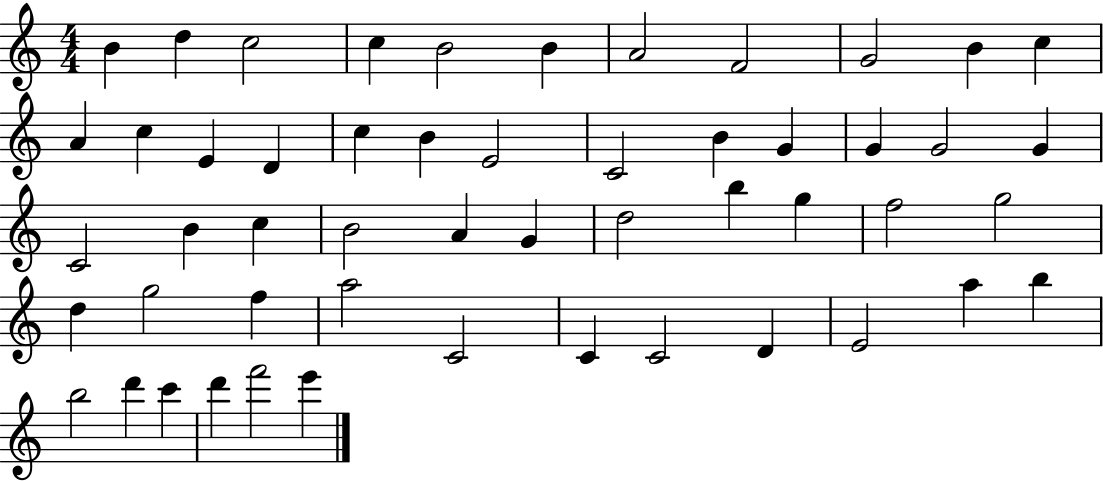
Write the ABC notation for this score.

X:1
T:
M:4/4
L:1/8
K:C
B2 d2 c4 | c2 B4 B2 | A4 F4 | G4 B2 c2 |
A2 c2 E2 D2 | c2 B2 E4 | C4 B2 G2 | G2 G4 G2 |
C4 B2 c2 | B4 A2 G2 | d4 b2 g2 | f4 g4 |
d2 g4 f2 | a4 C4 | C2 C4 D2 | E4 a2 b2 |
b4 d'2 c'2 | d'2 f'4 e'2 |]